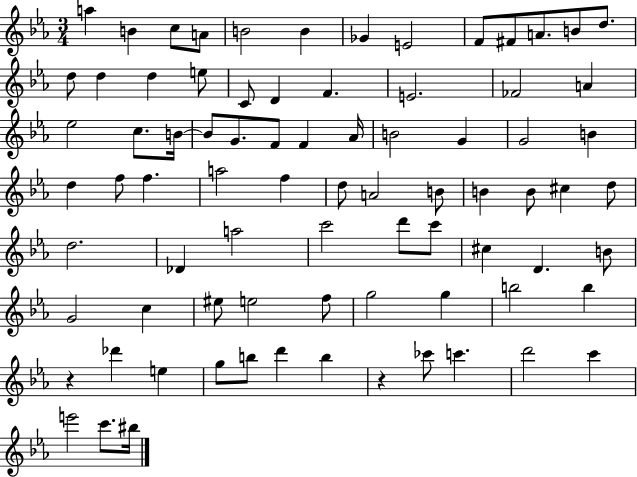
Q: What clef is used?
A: treble